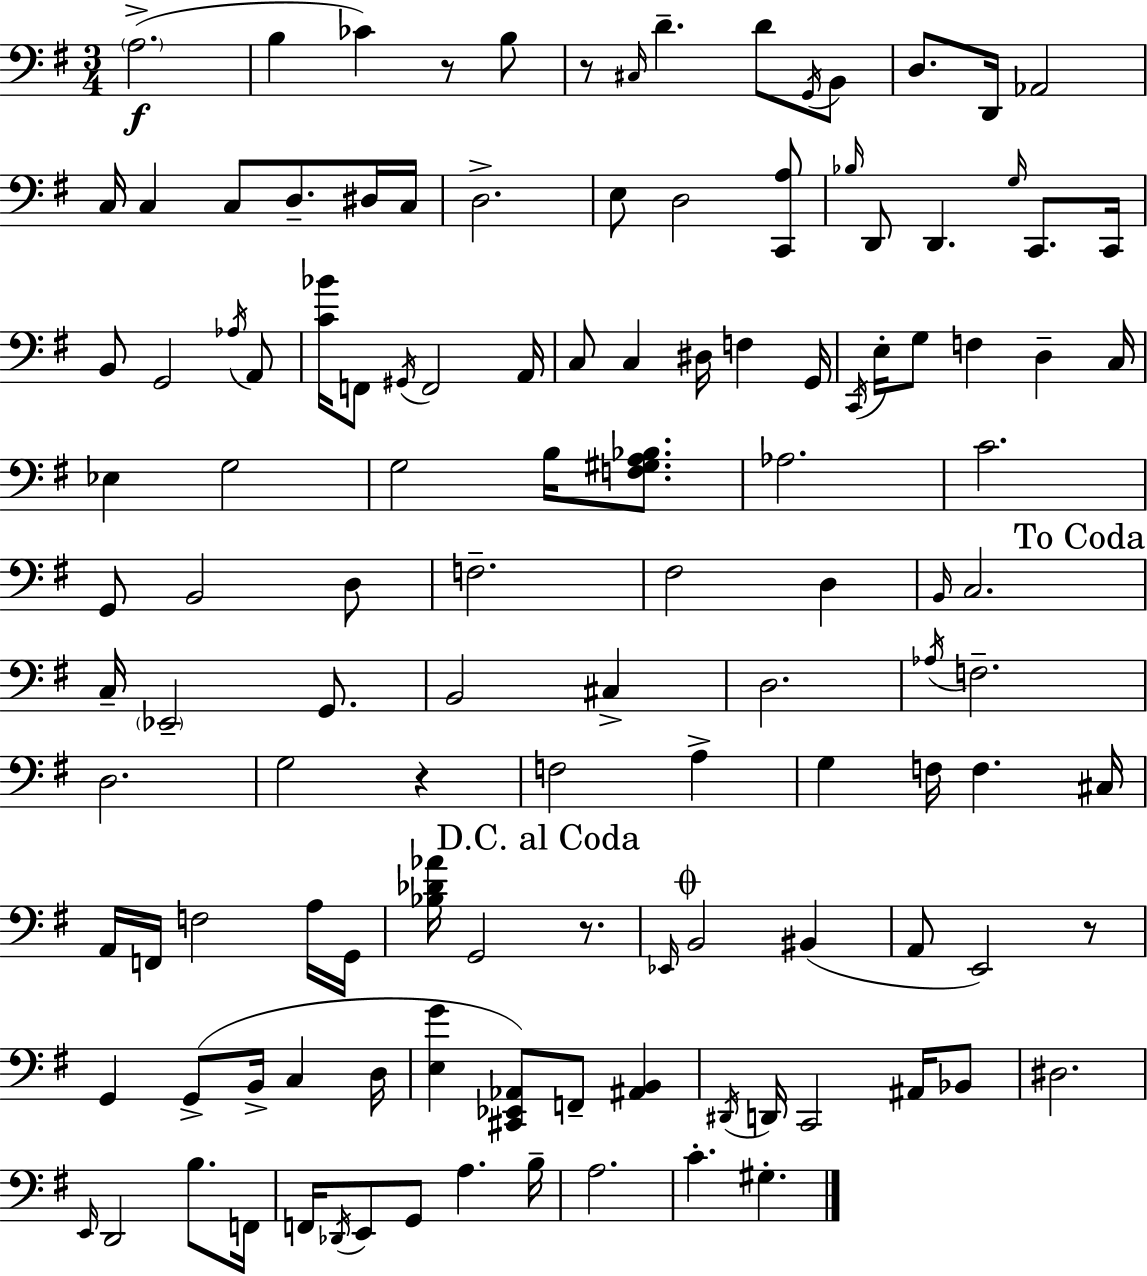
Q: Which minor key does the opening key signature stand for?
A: E minor